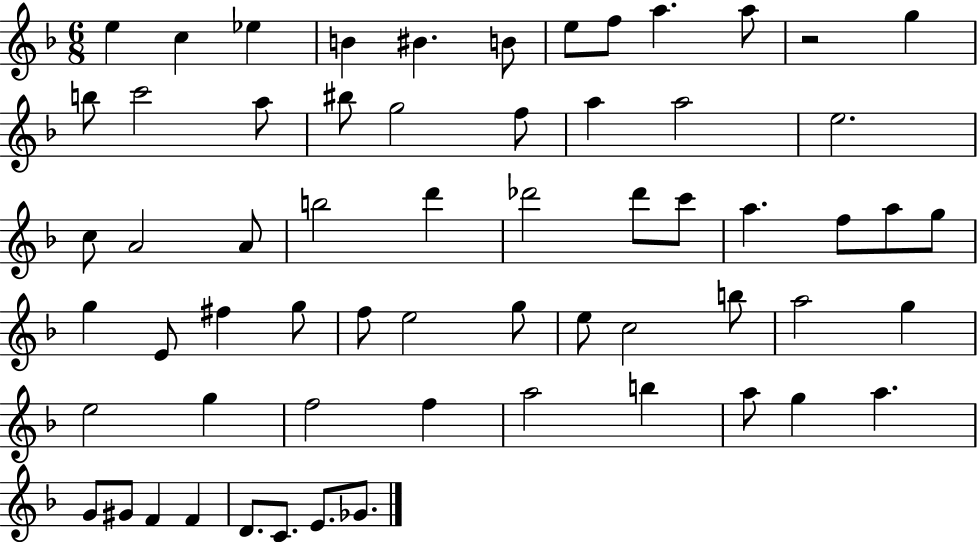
E5/q C5/q Eb5/q B4/q B#4/q. B4/e E5/e F5/e A5/q. A5/e R/h G5/q B5/e C6/h A5/e B#5/e G5/h F5/e A5/q A5/h E5/h. C5/e A4/h A4/e B5/h D6/q Db6/h Db6/e C6/e A5/q. F5/e A5/e G5/e G5/q E4/e F#5/q G5/e F5/e E5/h G5/e E5/e C5/h B5/e A5/h G5/q E5/h G5/q F5/h F5/q A5/h B5/q A5/e G5/q A5/q. G4/e G#4/e F4/q F4/q D4/e. C4/e. E4/e. Gb4/e.